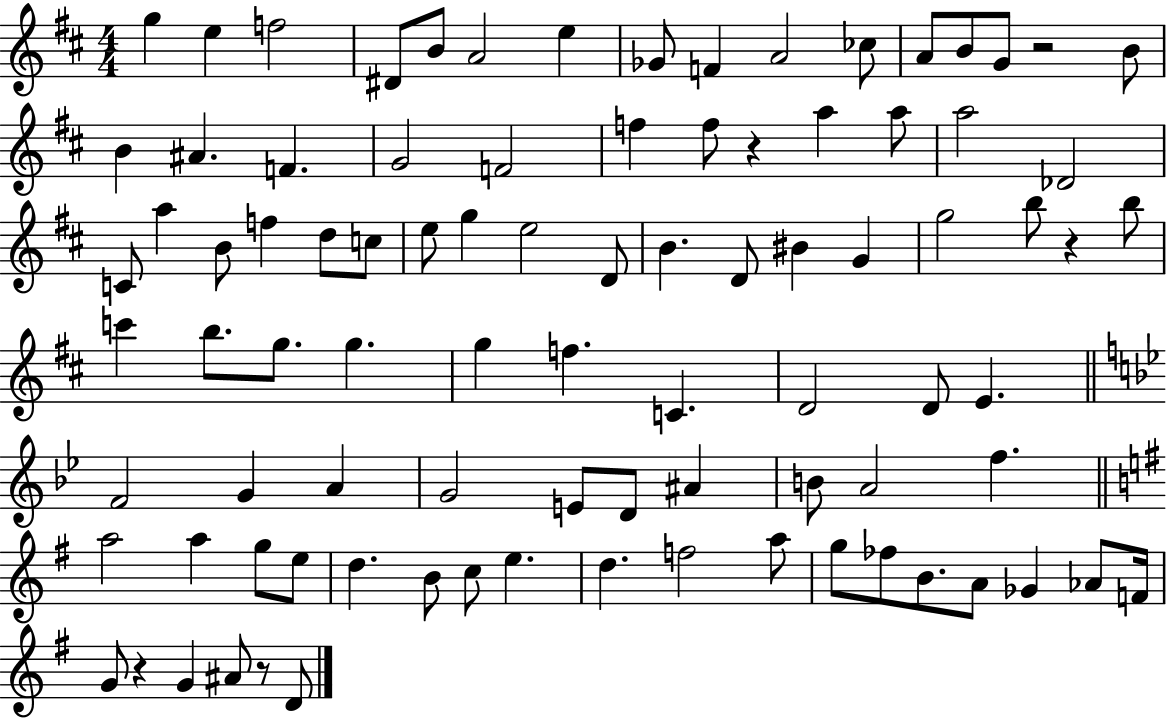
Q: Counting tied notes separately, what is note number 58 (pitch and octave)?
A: E4